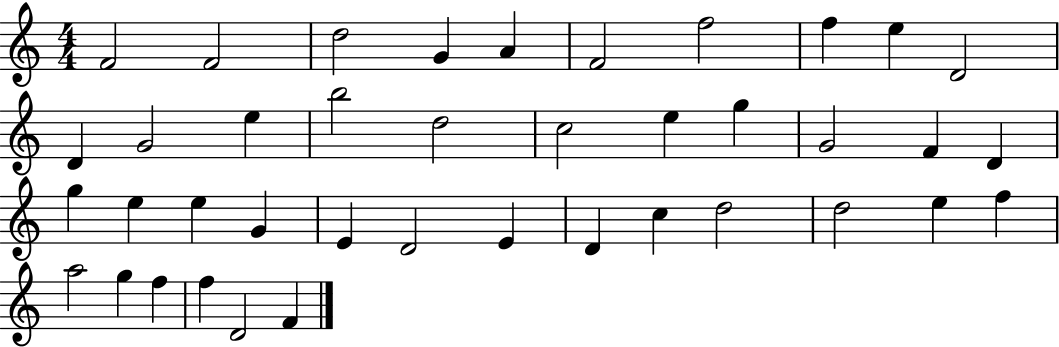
F4/h F4/h D5/h G4/q A4/q F4/h F5/h F5/q E5/q D4/h D4/q G4/h E5/q B5/h D5/h C5/h E5/q G5/q G4/h F4/q D4/q G5/q E5/q E5/q G4/q E4/q D4/h E4/q D4/q C5/q D5/h D5/h E5/q F5/q A5/h G5/q F5/q F5/q D4/h F4/q